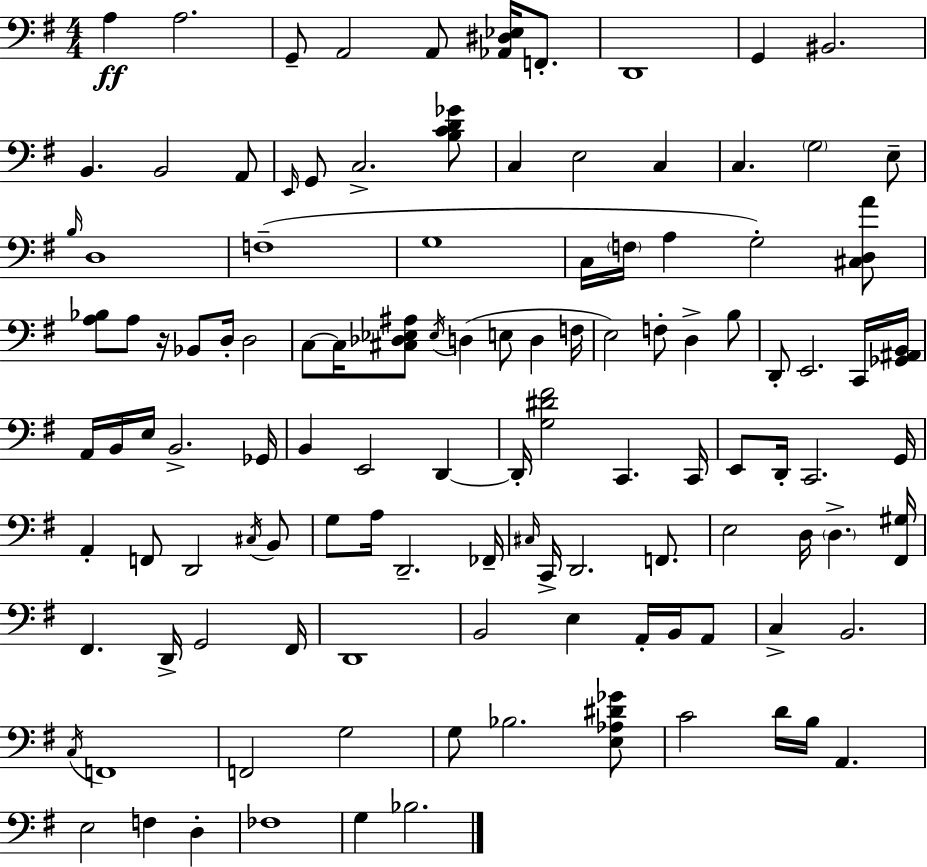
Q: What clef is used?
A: bass